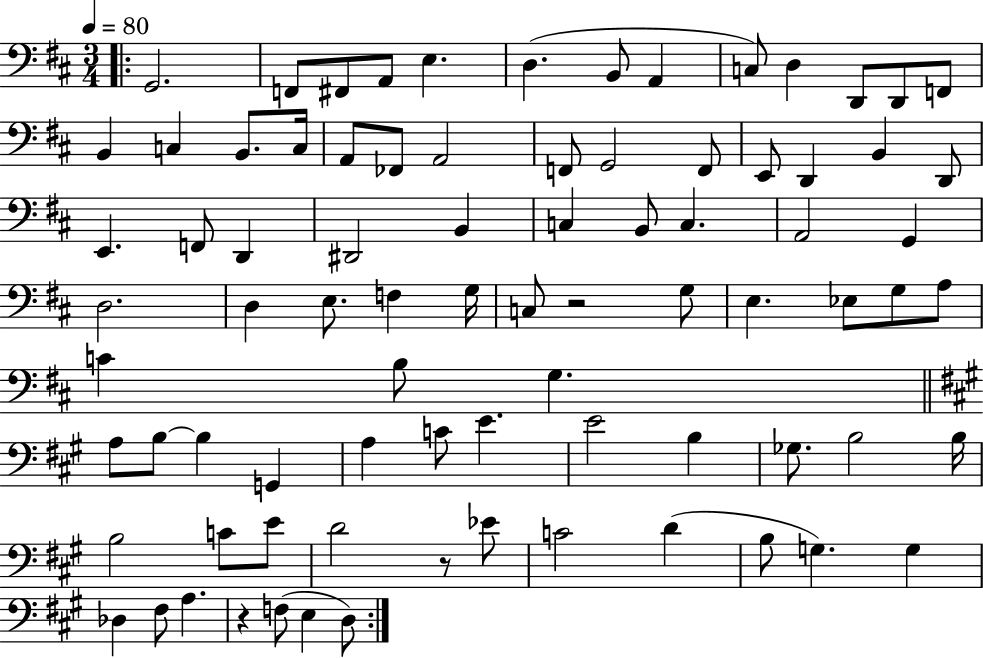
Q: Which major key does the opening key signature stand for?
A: D major